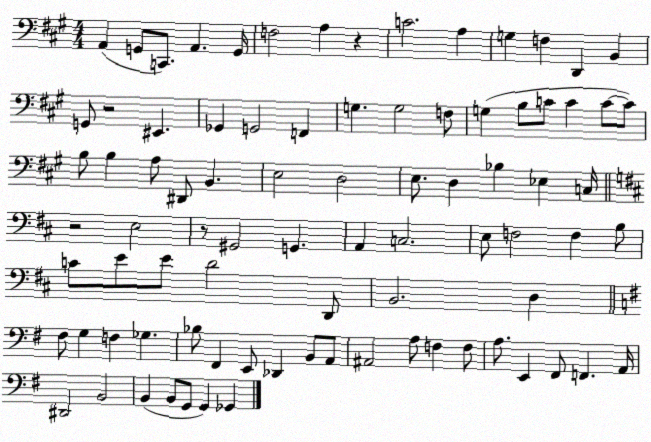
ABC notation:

X:1
T:
M:4/4
L:1/8
K:A clef=bass
(A,,2 =G,, =C,,3/2) A,,3 =G,,/2 | =F,4 A,2 z2 | =C6 A,2 | =G,2 =F,2 D,,2 B,,2 |
=G,, z4 ^E,,3 | _G,,2 =G,,4 =F,,2 | =G,3 =G,4 =F, | (=G,2 B, =C =C2 =C- =C) |
B, B,2 A, ^D,, B,,3 | E,4 D,4 | E,3/2 D,2 _B,2 _E,2 =C,/2 ||
K:Bm clef=bass
z4 E,4 | z ^G,,4 =G,,3 | A,,2 =C,6 | E, =F,4 =F,2 B, |
=C E E D4 D,, | B,,6 D,2 ||
K:Em clef=bass
F, G,2 =F,2 _G,3 | _B, F,,2 E,, _D,,2 =B,, A,, | ^A,,4 =A, =F,2 =F, | A,3/2 E,,2 F,, =F,,3 A,,/2 |
^D,,4 B,,4 | (B,,2 B,, G,, G,,2) _G,,2 |]